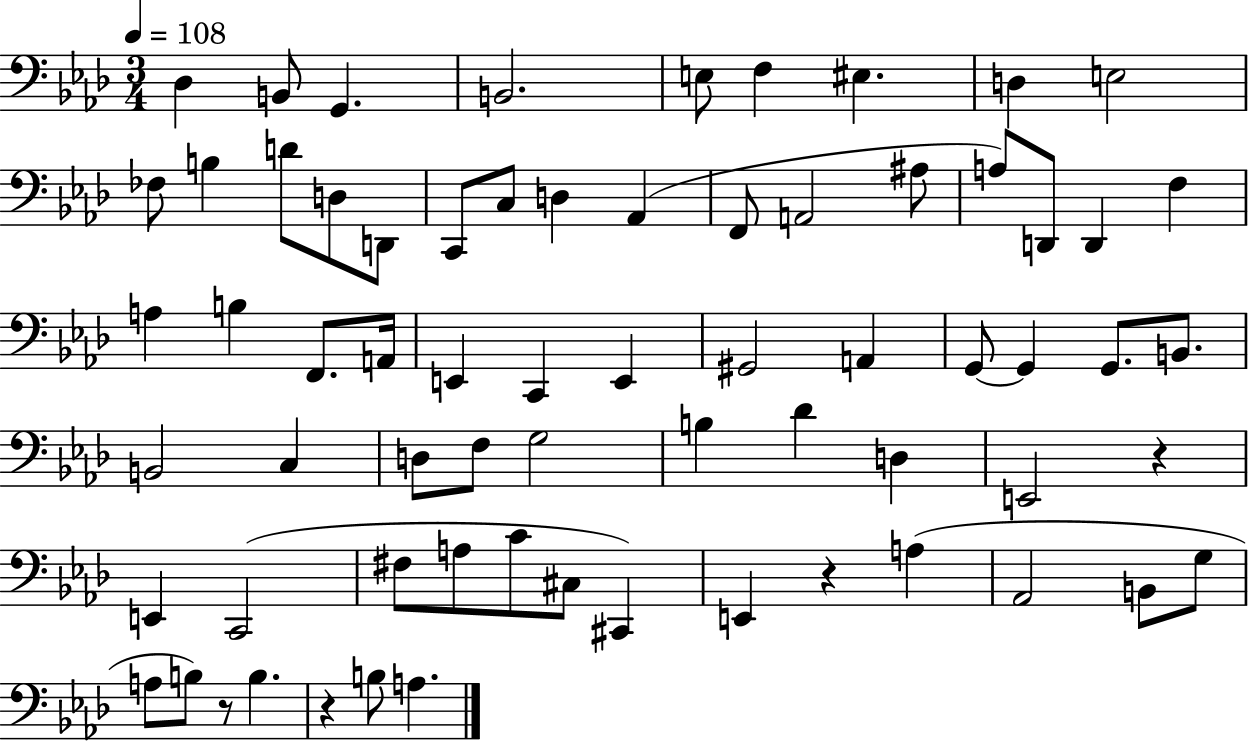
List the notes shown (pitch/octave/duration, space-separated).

Db3/q B2/e G2/q. B2/h. E3/e F3/q E#3/q. D3/q E3/h Fb3/e B3/q D4/e D3/e D2/e C2/e C3/e D3/q Ab2/q F2/e A2/h A#3/e A3/e D2/e D2/q F3/q A3/q B3/q F2/e. A2/s E2/q C2/q E2/q G#2/h A2/q G2/e G2/q G2/e. B2/e. B2/h C3/q D3/e F3/e G3/h B3/q Db4/q D3/q E2/h R/q E2/q C2/h F#3/e A3/e C4/e C#3/e C#2/q E2/q R/q A3/q Ab2/h B2/e G3/e A3/e B3/e R/e B3/q. R/q B3/e A3/q.